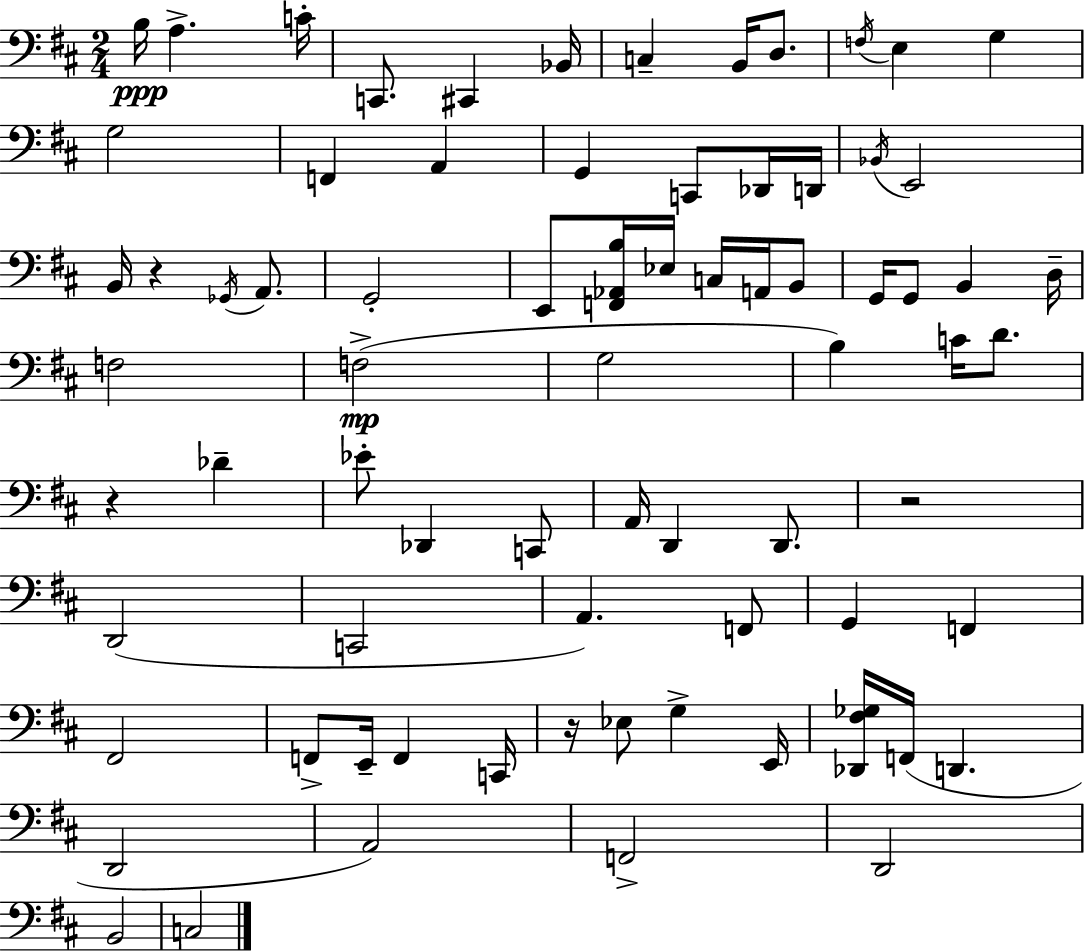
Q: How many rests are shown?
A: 4